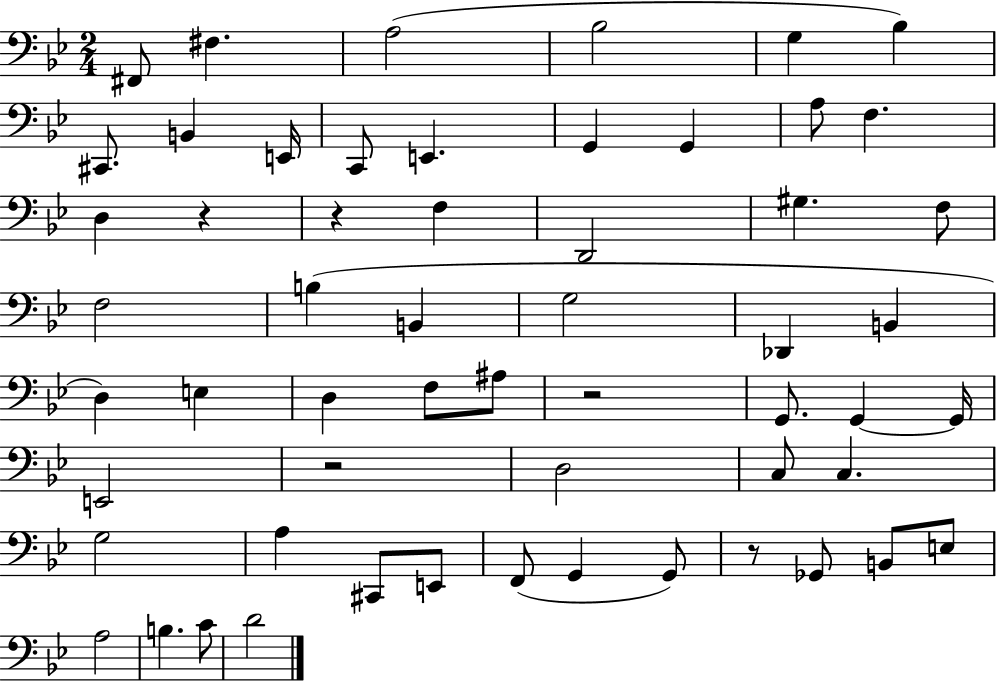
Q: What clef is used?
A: bass